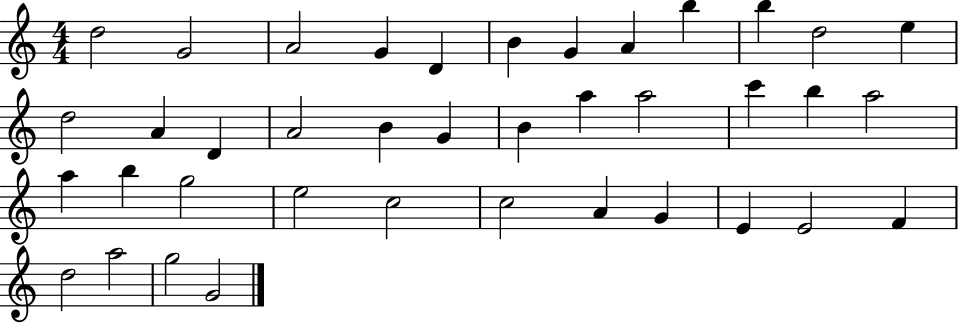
{
  \clef treble
  \numericTimeSignature
  \time 4/4
  \key c \major
  d''2 g'2 | a'2 g'4 d'4 | b'4 g'4 a'4 b''4 | b''4 d''2 e''4 | \break d''2 a'4 d'4 | a'2 b'4 g'4 | b'4 a''4 a''2 | c'''4 b''4 a''2 | \break a''4 b''4 g''2 | e''2 c''2 | c''2 a'4 g'4 | e'4 e'2 f'4 | \break d''2 a''2 | g''2 g'2 | \bar "|."
}